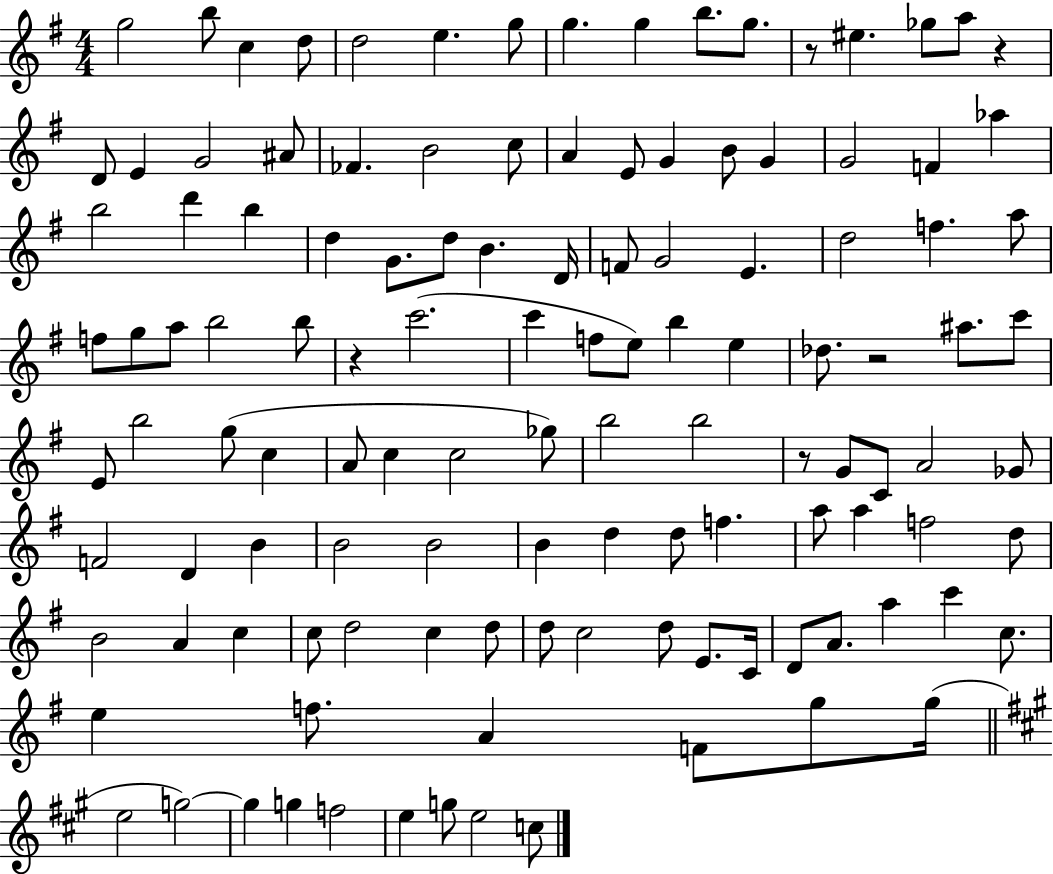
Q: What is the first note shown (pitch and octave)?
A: G5